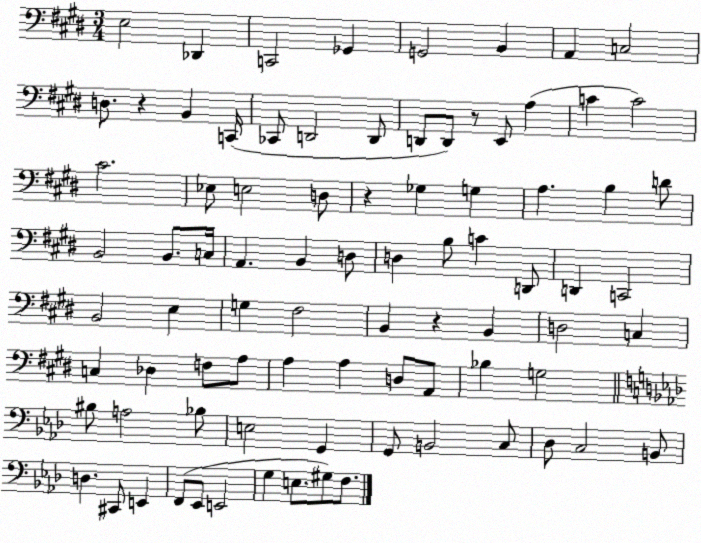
X:1
T:
M:3/4
L:1/8
K:E clef=bass
E,4 _D,,2 | =C,,4 _G,,2 | =G,,4 B,,2 | A,,2 =C,4 |
=D,3/2 z2 B,,2 (=C,,/2 | _C,, =D,,4 =D,, | =D,, =D,,) z E,, (A,2 | =C2 =C4) |
C6 | _E, =E,4 =D, | z2 _G,2 =G,2 | A,3 B,2 =D |
B,,4 B,,3/2 =C,/2 | A,,3 B,,2 =D, | =D,2 B, =C2 =D,, | =D,,2 =C,,4 |
B,,4 E,2 | =G,2 F,4 | B,,2 z2 B,,2 | =D,4 =C,2 |
=C,2 _D,2 =F, A, | A,2 A,2 =D, A,, | _B,2 =G,4 ||
K:Ab clef=bass
^B, =A,4 _B, | =E,4 G,,2 | G,, =B,,4 C, | D, C,4 =B,, |
=D,3 ^C,, =E,,2 | (F,, E,, =E,,4 | G,2 =E,3/2 ^G,) F,3/2 |]